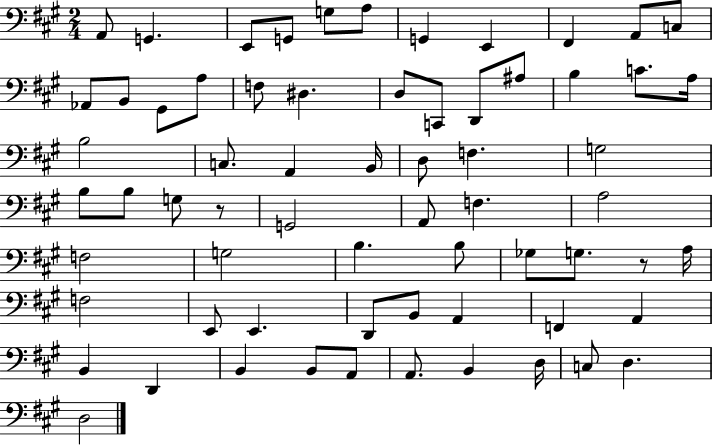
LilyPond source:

{
  \clef bass
  \numericTimeSignature
  \time 2/4
  \key a \major
  a,8 g,4. | e,8 g,8 g8 a8 | g,4 e,4 | fis,4 a,8 c8 | \break aes,8 b,8 gis,8 a8 | f8 dis4. | d8 c,8 d,8 ais8 | b4 c'8. a16 | \break b2 | c8. a,4 b,16 | d8 f4. | g2 | \break b8 b8 g8 r8 | g,2 | a,8 f4. | a2 | \break f2 | g2 | b4. b8 | ges8 g8. r8 a16 | \break f2 | e,8 e,4. | d,8 b,8 a,4 | f,4 a,4 | \break b,4 d,4 | b,4 b,8 a,8 | a,8. b,4 d16 | c8 d4. | \break d2 | \bar "|."
}